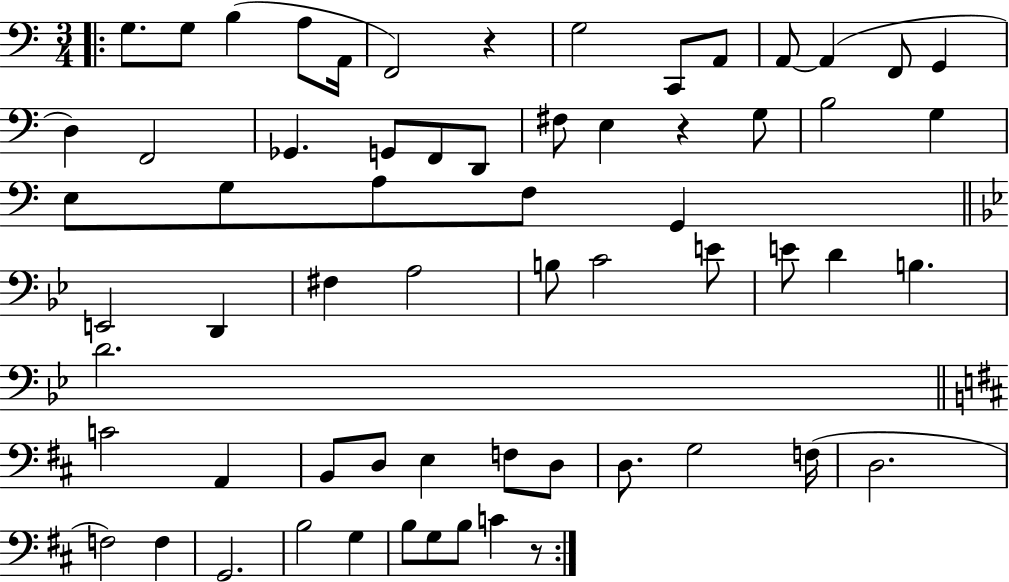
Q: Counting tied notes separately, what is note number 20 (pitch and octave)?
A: F#3